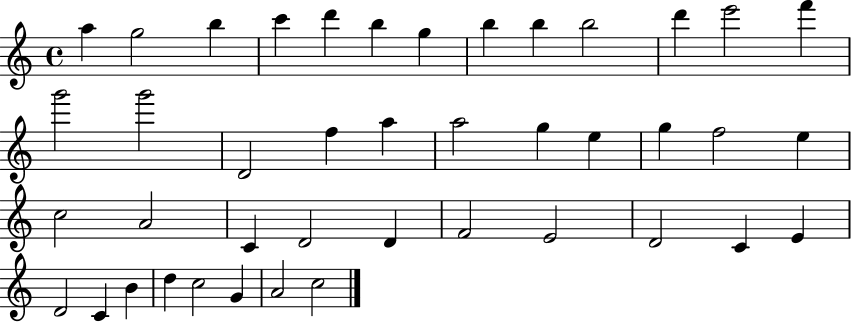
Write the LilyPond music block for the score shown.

{
  \clef treble
  \time 4/4
  \defaultTimeSignature
  \key c \major
  a''4 g''2 b''4 | c'''4 d'''4 b''4 g''4 | b''4 b''4 b''2 | d'''4 e'''2 f'''4 | \break g'''2 g'''2 | d'2 f''4 a''4 | a''2 g''4 e''4 | g''4 f''2 e''4 | \break c''2 a'2 | c'4 d'2 d'4 | f'2 e'2 | d'2 c'4 e'4 | \break d'2 c'4 b'4 | d''4 c''2 g'4 | a'2 c''2 | \bar "|."
}